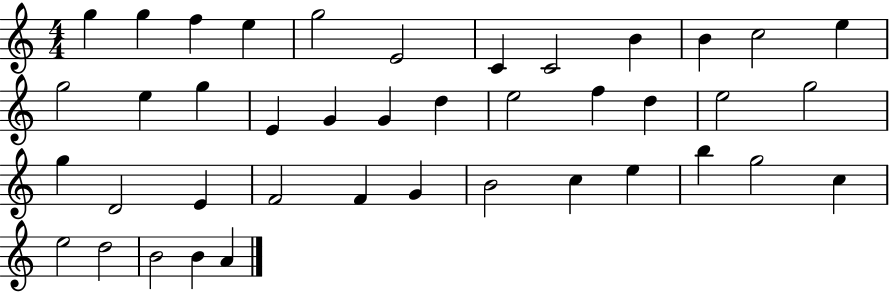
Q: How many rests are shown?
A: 0